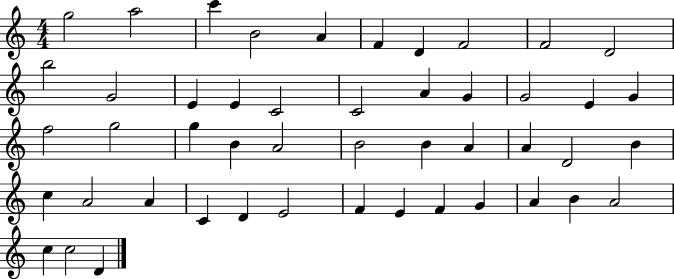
G5/h A5/h C6/q B4/h A4/q F4/q D4/q F4/h F4/h D4/h B5/h G4/h E4/q E4/q C4/h C4/h A4/q G4/q G4/h E4/q G4/q F5/h G5/h G5/q B4/q A4/h B4/h B4/q A4/q A4/q D4/h B4/q C5/q A4/h A4/q C4/q D4/q E4/h F4/q E4/q F4/q G4/q A4/q B4/q A4/h C5/q C5/h D4/q